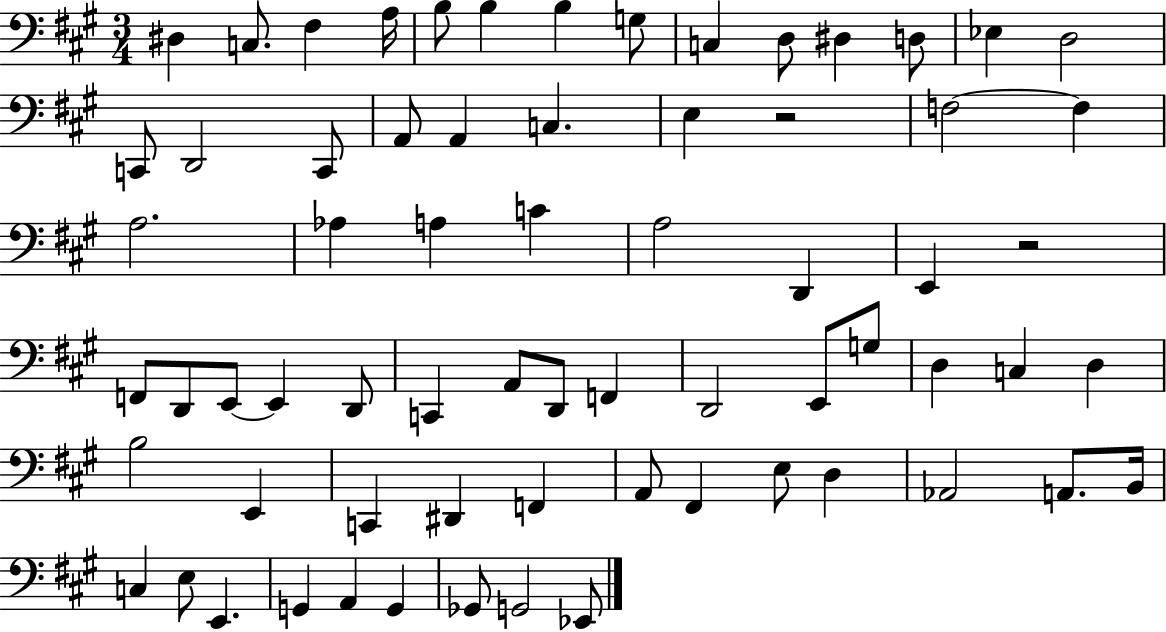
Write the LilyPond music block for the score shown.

{
  \clef bass
  \numericTimeSignature
  \time 3/4
  \key a \major
  dis4 c8. fis4 a16 | b8 b4 b4 g8 | c4 d8 dis4 d8 | ees4 d2 | \break c,8 d,2 c,8 | a,8 a,4 c4. | e4 r2 | f2~ f4 | \break a2. | aes4 a4 c'4 | a2 d,4 | e,4 r2 | \break f,8 d,8 e,8~ e,4 d,8 | c,4 a,8 d,8 f,4 | d,2 e,8 g8 | d4 c4 d4 | \break b2 e,4 | c,4 dis,4 f,4 | a,8 fis,4 e8 d4 | aes,2 a,8. b,16 | \break c4 e8 e,4. | g,4 a,4 g,4 | ges,8 g,2 ees,8 | \bar "|."
}